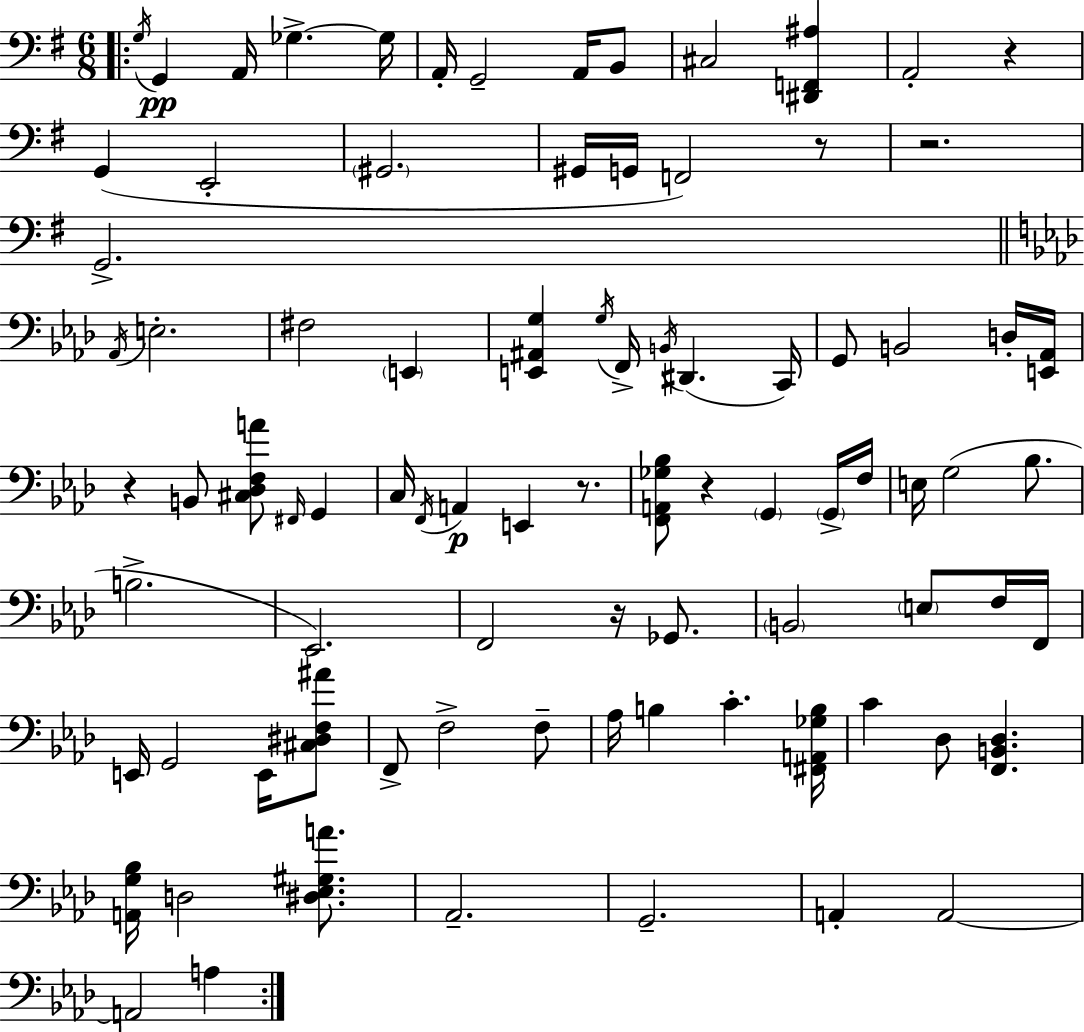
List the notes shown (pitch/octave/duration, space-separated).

{G3/s} G2/q A2/s Gb3/q. Gb3/s A2/s G2/h A2/s B2/e C#3/h [D#2,F2,A#3]/q A2/h R/q G2/q E2/h G#2/h. G#2/s G2/s F2/h R/e R/h. G2/h. {Ab2/s} E3/h. F#3/h E2/q [E2,A#2,G3]/q {G3/s} F2/s {B2/s} D#2/q. C2/s G2/e B2/h D3/s [E2,Ab2]/s R/q B2/e [C#3,Db3,F3,A4]/e {F#2/s} G2/q C3/s {F2/s} A2/q E2/q R/e. [F2,A2,Gb3,Bb3]/e R/q G2/q G2/s F3/s E3/s G3/h Bb3/e. B3/h. Eb2/h. F2/h R/s Gb2/e. B2/h E3/e F3/s F2/s E2/s G2/h E2/s [C#3,D#3,F3,A#4]/e F2/e F3/h F3/e Ab3/s B3/q C4/q. [F#2,A2,Gb3,B3]/s C4/q Db3/e [F2,B2,Db3]/q. [A2,G3,Bb3]/s D3/h [D#3,Eb3,G#3,A4]/e. Ab2/h. G2/h. A2/q A2/h A2/h A3/q